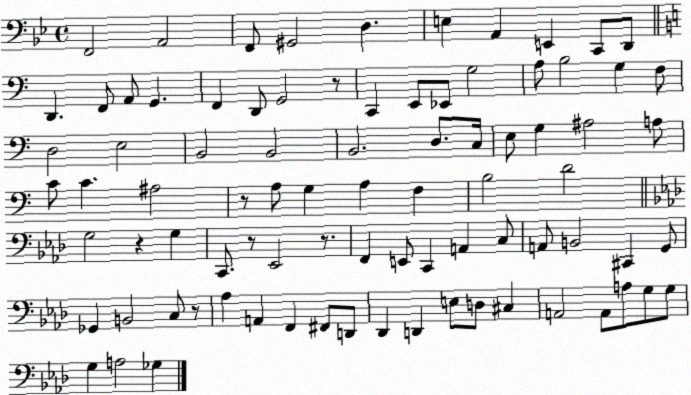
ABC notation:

X:1
T:
M:C
L:1/8
K:Bb clef=bass
F,,4 A,,4 | F,, ^G,,4 D,3 | =E,2 A,,2 =E,,2 C,, D,, ||
K:Am clef=bass
D,,3 F,, A,, G,,3 | F,,2 D,, G,,4 z | C,,2 E,, _E,, G,4 | A, B,4 G,2 F, |
D,4 E,4 | B,,4 B,,4 | B,,6 D,3/2 C,/2 | E, G,2 ^A,4 =A, |
C C3 ^A,4 | z A, G,2 A,2 F,2 | B,4 D4 ||
K:Fm clef=bass
G,4 z2 G,2 | C,,3/2 z E,,4 z3/2 | F,,2 =E,, C,,2 =A,,2 C, | =A,, =B,,4 ^C,,2 G,, |
_G,,2 =B,,4 C, z | A,2 =A,,2 F,,2 ^F,, =D,, | D,,2 =D,,2 =E, =D, ^C,2 | =A,,4 =A,, =A, G, G, |
G,2 =A,4 _G,2 |]